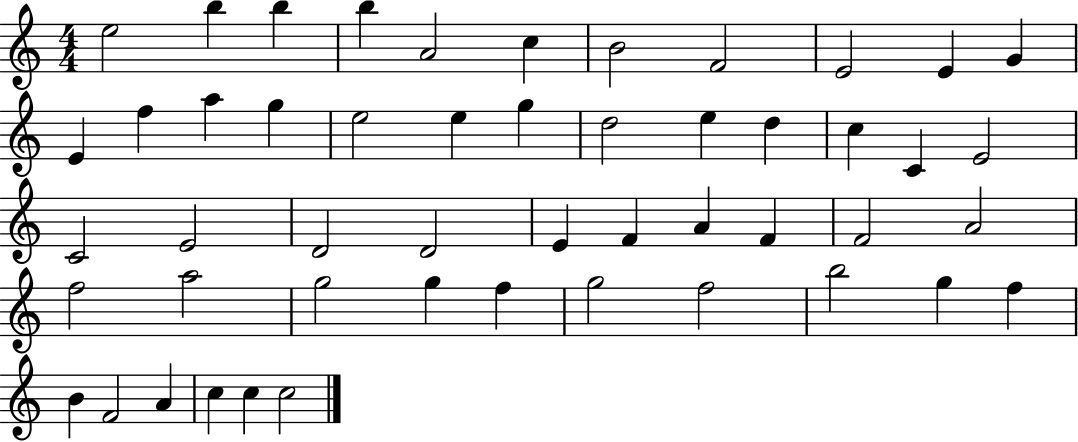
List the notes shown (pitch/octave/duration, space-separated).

E5/h B5/q B5/q B5/q A4/h C5/q B4/h F4/h E4/h E4/q G4/q E4/q F5/q A5/q G5/q E5/h E5/q G5/q D5/h E5/q D5/q C5/q C4/q E4/h C4/h E4/h D4/h D4/h E4/q F4/q A4/q F4/q F4/h A4/h F5/h A5/h G5/h G5/q F5/q G5/h F5/h B5/h G5/q F5/q B4/q F4/h A4/q C5/q C5/q C5/h